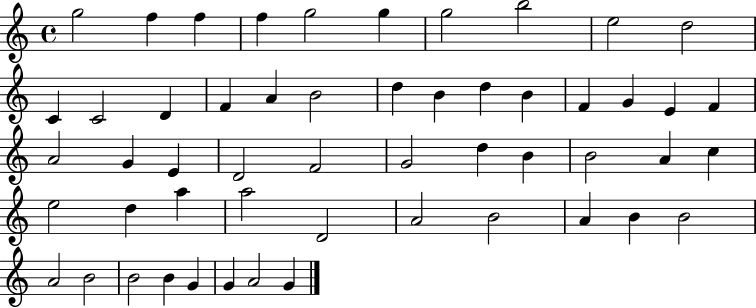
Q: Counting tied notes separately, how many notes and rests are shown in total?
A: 53